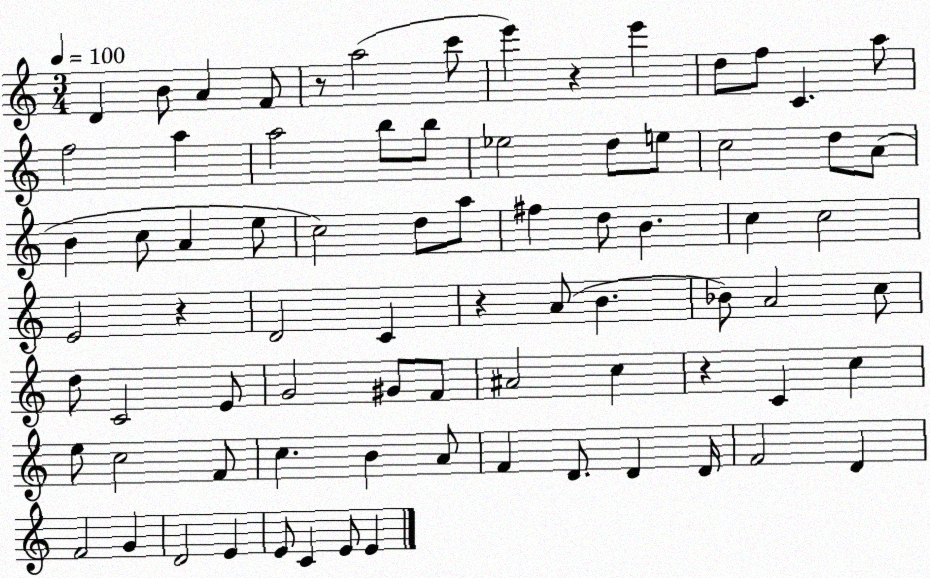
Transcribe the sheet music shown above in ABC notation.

X:1
T:
M:3/4
L:1/8
Q:1/4=100
K:C
D2 B A2 F | z (a4 c' | e'2) z2 e'2 | d f C3 a |
f4 a2 | a4 b b | _e4 d =e | c4 d (A |
B2 c A2 e | c4) d a | ^f2 d B3 | c2 c4 |
E4 z2 | D4 C2 | z2 (A B3 | _B) A4 c |
d C4 E | G4 ^G F | ^A4 c2 | z2 C2 c2 |
e c4 F | c3 B2 A | F2 D3/2 D2 D/2 | F4 D2 |
F4 G2 | D4 E2 | E C2 E E2 |]